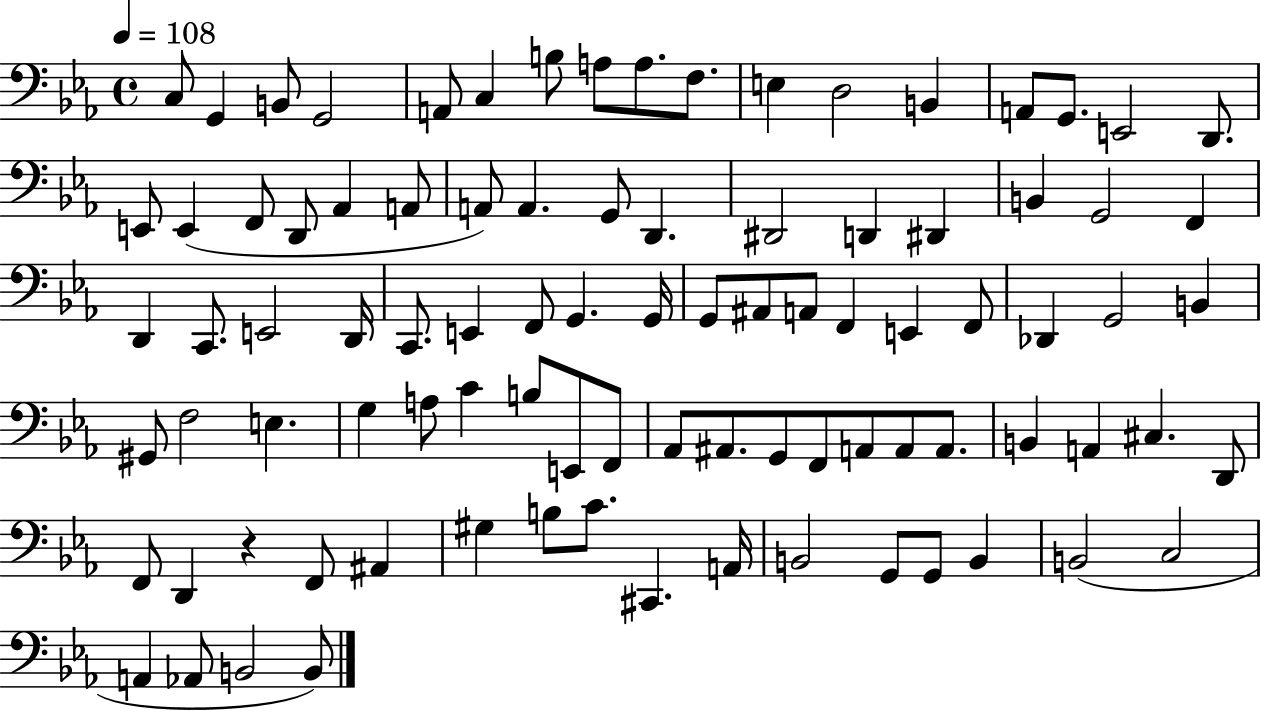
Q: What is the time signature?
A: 4/4